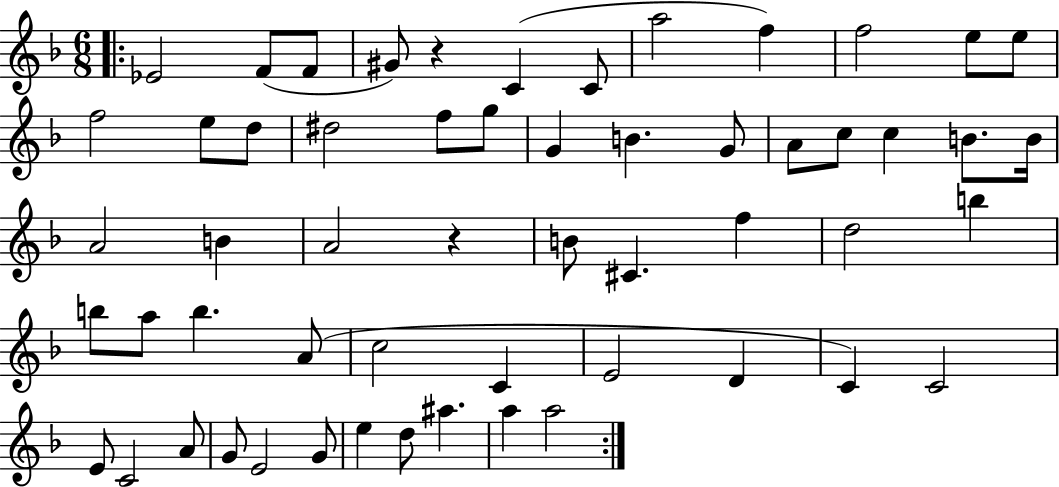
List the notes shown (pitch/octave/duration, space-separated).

Eb4/h F4/e F4/e G#4/e R/q C4/q C4/e A5/h F5/q F5/h E5/e E5/e F5/h E5/e D5/e D#5/h F5/e G5/e G4/q B4/q. G4/e A4/e C5/e C5/q B4/e. B4/s A4/h B4/q A4/h R/q B4/e C#4/q. F5/q D5/h B5/q B5/e A5/e B5/q. A4/e C5/h C4/q E4/h D4/q C4/q C4/h E4/e C4/h A4/e G4/e E4/h G4/e E5/q D5/e A#5/q. A5/q A5/h